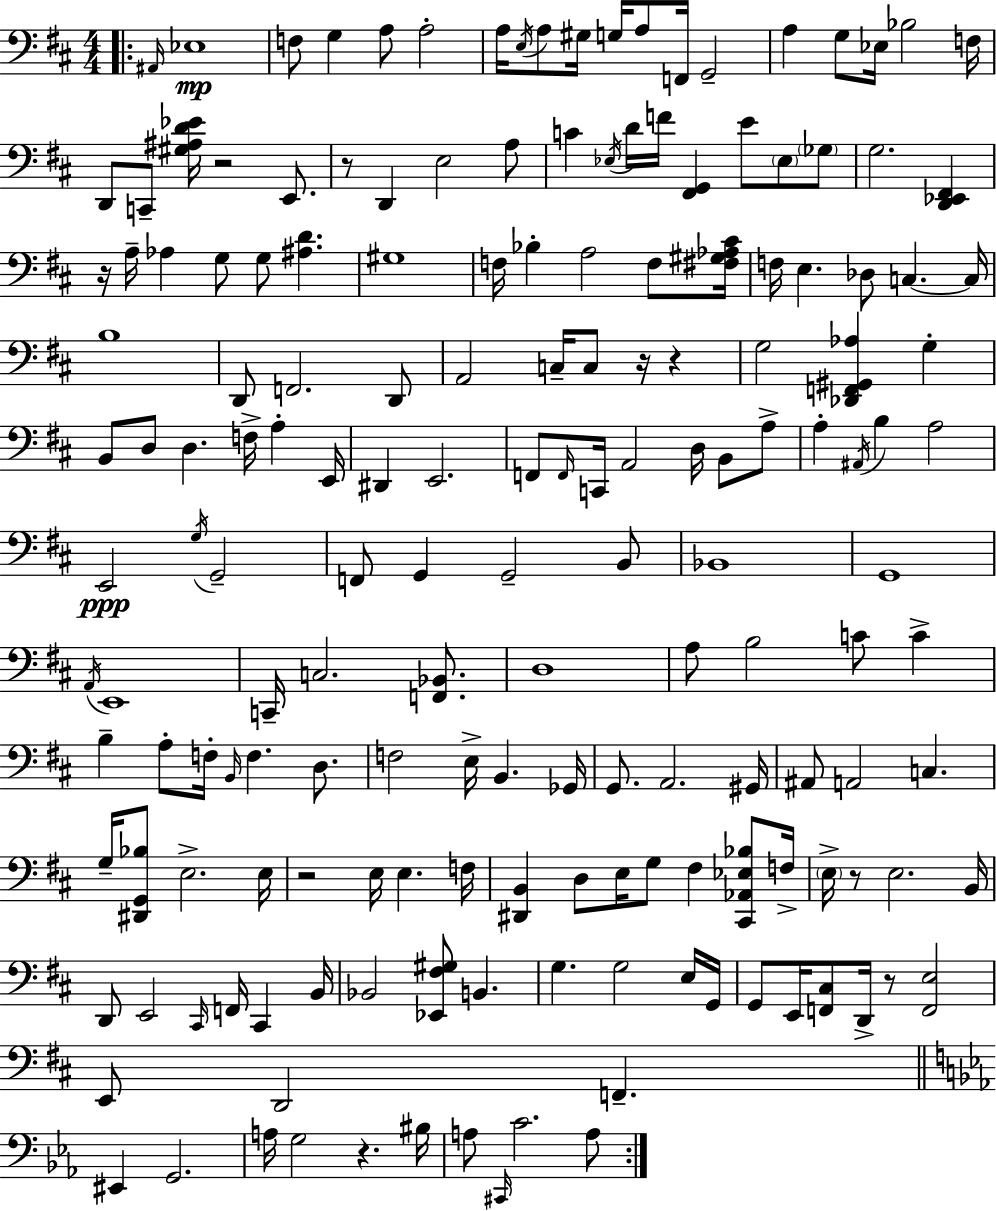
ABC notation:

X:1
T:
M:4/4
L:1/8
K:D clef=bass
|: {^A,,/2} !mp!_E,8 | =F, G,2 A, .A,4 | A,/2 {/E,/2} A, ^G,/2 =G,/2 A, =F,,/2 !tenuto!=G,,4 | A,2 G, _E,/2 _B,4 =F,/2 |
D,, !tenuto!=C,, [^G,^A,D_E]/2 z4 =E,,3/2 | z D,,2 E,4 A, | =C2 {/_E,/2} D/2 =F/2 [^F,,G,,]2 =E _E, _G, | G,6 [D,,_E,,F,,]2 |
z/2 !tenuto!A,/2 _A,2 G, G, [^A,D]3 | ^G,8 | =F,/2 ._B,2 A,4 =F, [^F,^G,_A,C]/2 | =F,/2 E,3 _D, =C,3- =C,/2 |
B,8 | D,, =F,,6 D,, | A,,4 !tenuto!=C,/2 =C, z/2 z2 | G,4 [_D,,=F,,^G,,_A,]2 .=G,2 |
B,, D, D,3 !accent!=F,/2 .A,2 E,,/2 | ^D,,2 E,,6 | =F,, {=F,,/2} =C,,/2 A,,4 D,/2 B,, !accent!A, | .A,2 {/^A,,/2} B,2 =A,4 |
!ppp!E,,4 {/G,/2} !tenuto!G,,4 | =F,, G,,2 !tenuto!G,,4 B,, | _B,,8 | G,,8 |
{/A,,/2} E,,8 | !tenuto!=C,,/2 =C,6 [=F,,_B,,]3/2 | D,8 | A, B,4 =C !accent!=C2 |
!tenuto!B,2 .A, .=F,/2 {B,,/2} =F,3 D,3/2 | =F,4 !accent!E,/2 B,,3 _G,,/2 | G,,3/2 A,,6 ^G,,/2 | ^A,, =A,,4 =C,3 |
!tenuto!G,/2 [^D,,G,,_B,] !accent!E,6 E,/2 | z4 E,/2 E,3 =F,/2 | [^D,,B,,]2 =D, E,/2 G, F,2 [C,,_A,,_E,_B,] !accent!=F,/2 | !accent!E,/2 z E,6 B,,/2 |
D,, E,,4 {C,,/2} =F,,/2 C,,2 B,,/2 | _B,,4 [_E,,F,^G,] =B,,3 | G,3 G,4 E,/2 G,,/2 | G,, E,,/2 [=F,,C,] !accent!D,,/2 z [=F,,E,]4 |
E,, D,,4 !tenuto!=F,,3 ||
K:Eb clef=bass
^E,,2 G,,6 | =A,/2 G,4 z3 ^B,/2 | =A, {^C,,/2} =C6 =A, :|